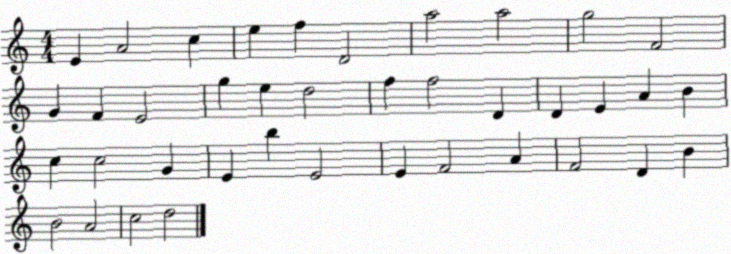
X:1
T:
M:4/4
L:1/8
K:C
E2 A4 c2 | e2 f2 D4 | a4 a4 | g4 F4 |
G2 F2 E4 | g2 e2 d4 | f2 f4 D2 | D2 E2 A2 B2 |
c2 c4 G2 | E2 b2 E4 | E2 F4 A2 | F4 D2 B2 |
B4 A4 | c4 d4 |]